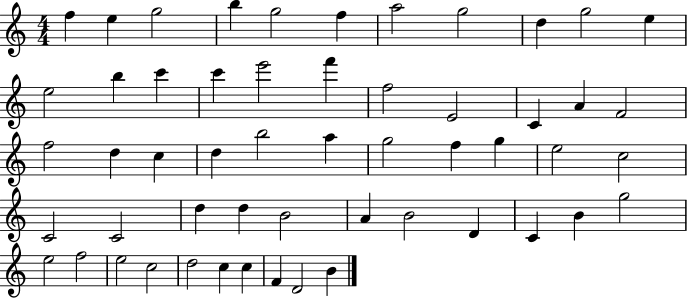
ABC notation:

X:1
T:
M:4/4
L:1/8
K:C
f2 e2 g4 | b2 g4 f2 | a4 g4 | d2 g4 e2 |
e4 b2 c'2 | c'2 e'4 f'2 | f4 E4 | C2 A2 F4 |
f4 d2 c2 | d2 b4 a2 | g4 f2 g2 | e4 c4 |
C4 C4 | d2 d2 B4 | A2 B4 D2 | C2 B2 g4 |
e4 f4 | e4 c4 | d4 c2 c2 | F2 D4 B2 |]